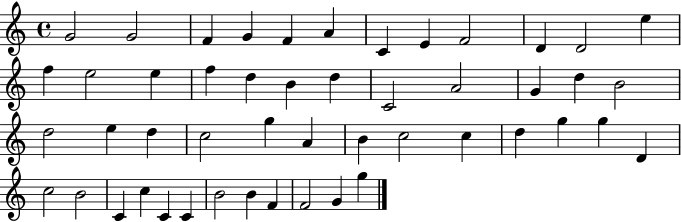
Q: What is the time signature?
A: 4/4